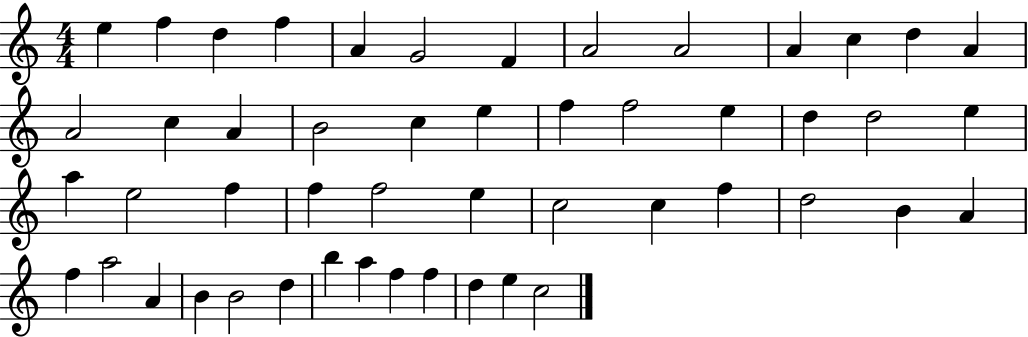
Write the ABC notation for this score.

X:1
T:
M:4/4
L:1/8
K:C
e2 f2 d2 f2 | A2 G4 F2 | A4 A4 | A2 c2 d2 A2 |
A4 c2 A2 | B4 c2 e2 | f2 f4 e2 | d2 d4 e2 |
a2 e4 f2 | f2 f4 e2 | c4 c2 f2 | d4 B2 A2 |
f2 a4 A2 | B2 B4 d2 | b2 a2 f2 f2 | d2 e2 c4 |]